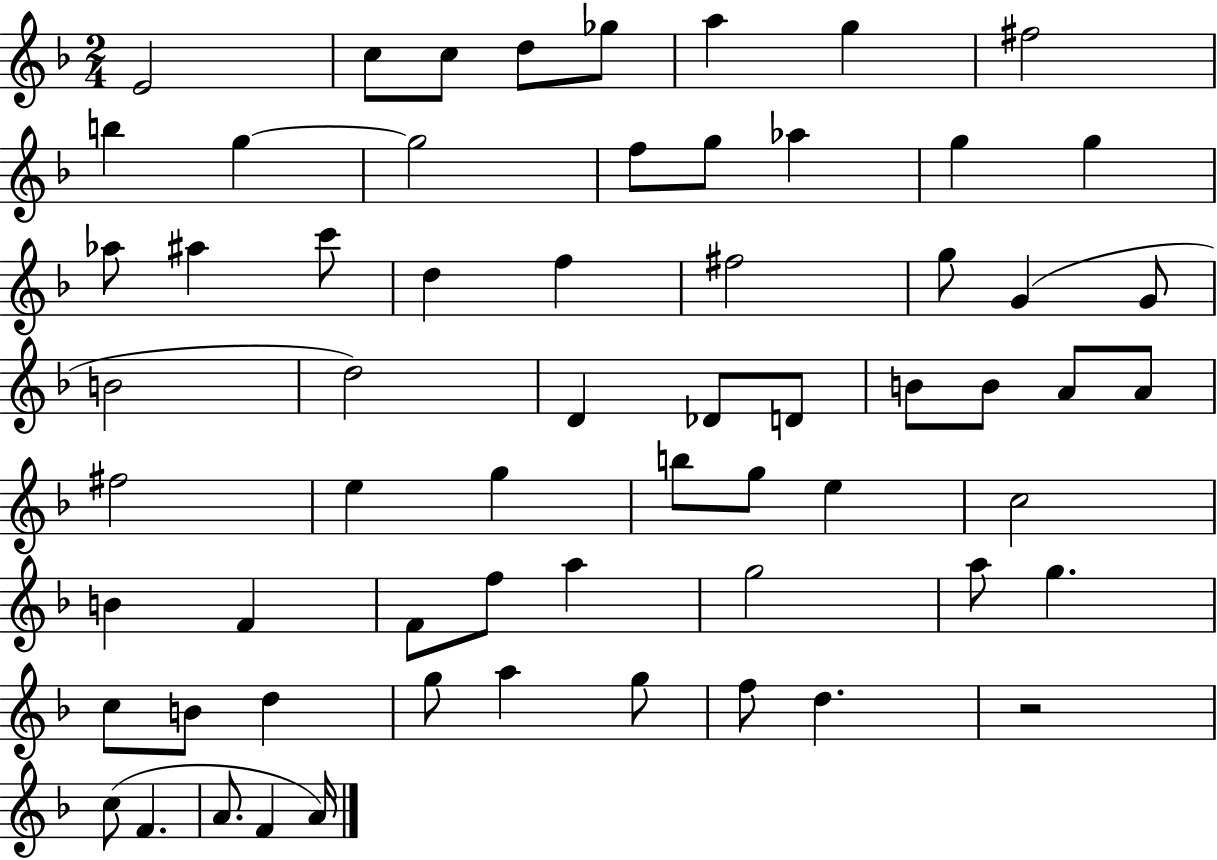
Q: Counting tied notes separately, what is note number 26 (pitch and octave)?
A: B4